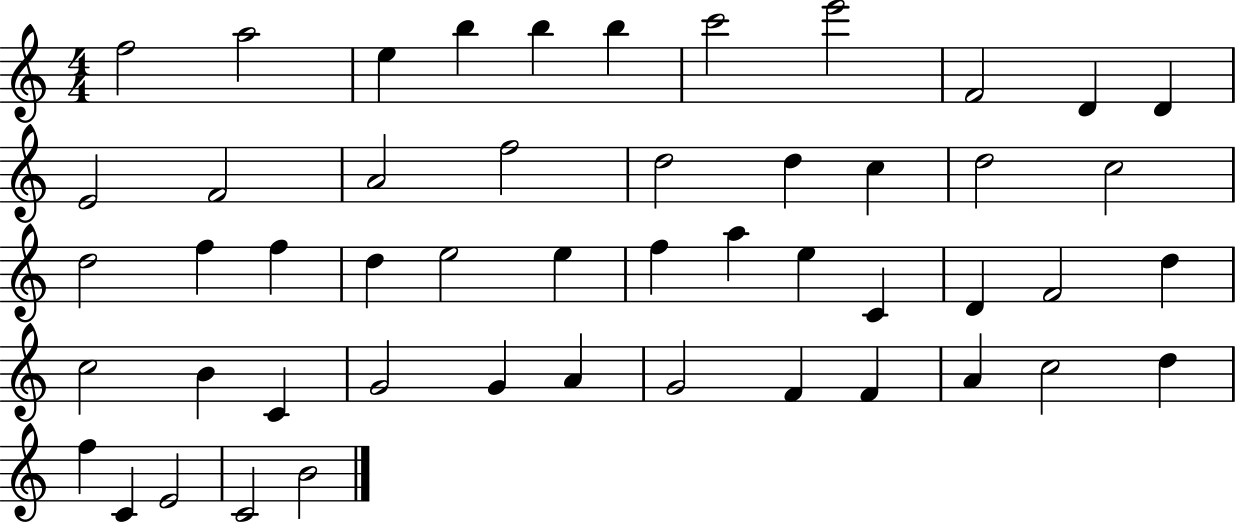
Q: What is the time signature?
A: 4/4